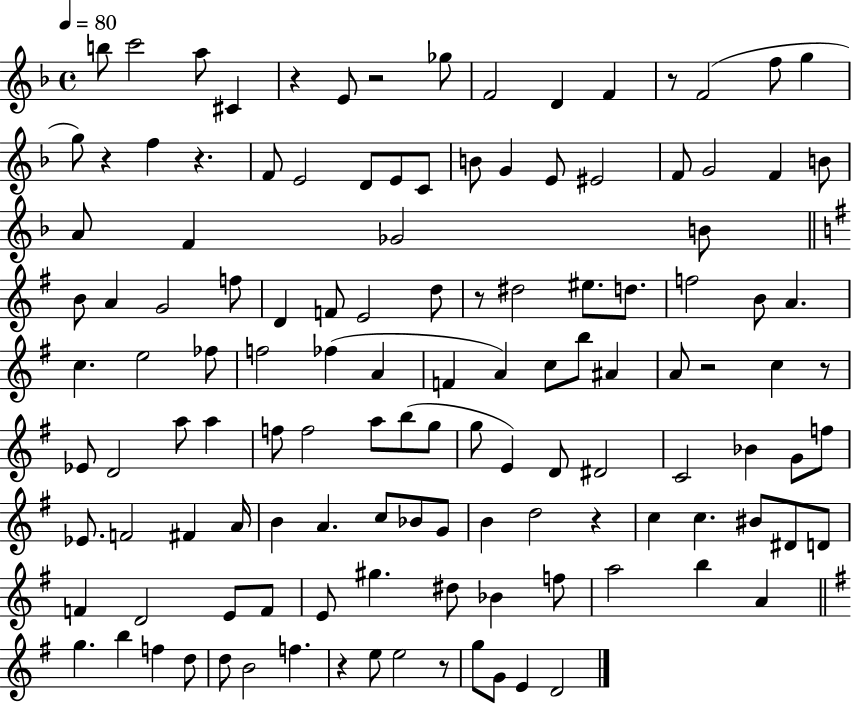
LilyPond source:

{
  \clef treble
  \time 4/4
  \defaultTimeSignature
  \key f \major
  \tempo 4 = 80
  b''8 c'''2 a''8 cis'4 | r4 e'8 r2 ges''8 | f'2 d'4 f'4 | r8 f'2( f''8 g''4 | \break g''8) r4 f''4 r4. | f'8 e'2 d'8 e'8 c'8 | b'8 g'4 e'8 eis'2 | f'8 g'2 f'4 b'8 | \break a'8 f'4 ges'2 b'8 | \bar "||" \break \key e \minor b'8 a'4 g'2 f''8 | d'4 f'8 e'2 d''8 | r8 dis''2 eis''8. d''8. | f''2 b'8 a'4. | \break c''4. e''2 fes''8 | f''2 fes''4( a'4 | f'4 a'4) c''8 b''8 ais'4 | a'8 r2 c''4 r8 | \break ees'8 d'2 a''8 a''4 | f''8 f''2 a''8 b''8( g''8 | g''8 e'4) d'8 dis'2 | c'2 bes'4 g'8 f''8 | \break ees'8. f'2 fis'4 a'16 | b'4 a'4. c''8 bes'8 g'8 | b'4 d''2 r4 | c''4 c''4. bis'8 dis'8 d'8 | \break f'4 d'2 e'8 f'8 | e'8 gis''4. dis''8 bes'4 f''8 | a''2 b''4 a'4 | \bar "||" \break \key g \major g''4. b''4 f''4 d''8 | d''8 b'2 f''4. | r4 e''8 e''2 r8 | g''8 g'8 e'4 d'2 | \break \bar "|."
}